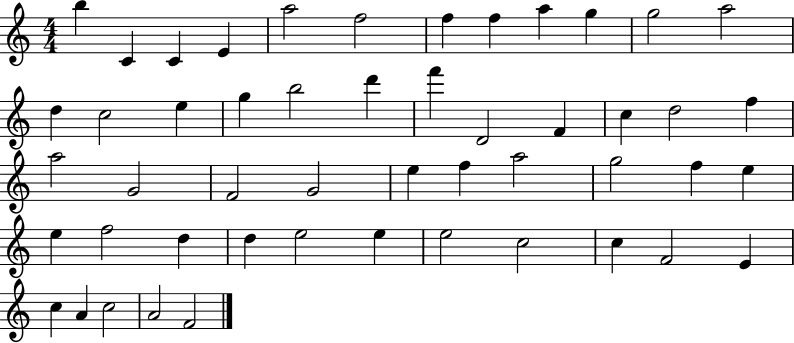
X:1
T:
M:4/4
L:1/8
K:C
b2 C2 C2 E2 | a4 f4 | f2 f2 a2 g2 | g4 a4 |
d2 c4 e2 | g2 b4 d'2 | f'2 D4 F2 | c2 d4 f2 |
a4 G4 | F4 G4 | e2 f2 a4 | g4 f2 e2 |
e2 f4 d2 | d2 e4 e2 | e4 c4 | c2 F4 E2 |
c2 A2 c4 | A4 F4 |]